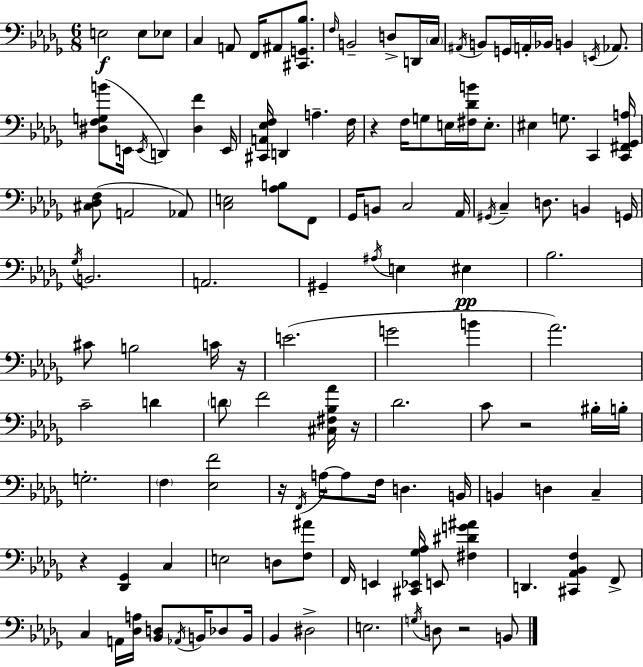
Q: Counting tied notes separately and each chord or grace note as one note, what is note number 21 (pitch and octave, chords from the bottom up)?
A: Ab2